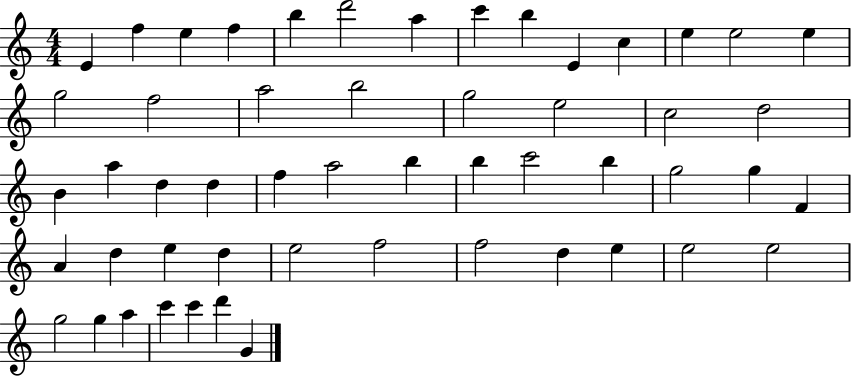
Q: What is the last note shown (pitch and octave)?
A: G4